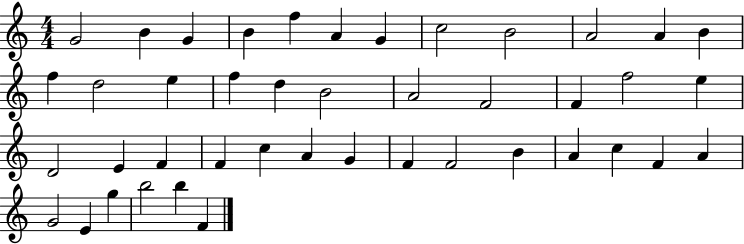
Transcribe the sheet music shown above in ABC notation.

X:1
T:
M:4/4
L:1/8
K:C
G4 B2 G2 | B2 f2 A2 G2 | c4 B4 | A4 A2 B2 |
f2 d4 e2 | f2 d2 B4 | A4 F4 | F2 f4 e2 |
D4 E2 F2 | F2 c2 A2 G2 | F2 F4 B2 | A2 c2 F2 A2 |
G4 E2 g2 | b4 b2 F2 |]